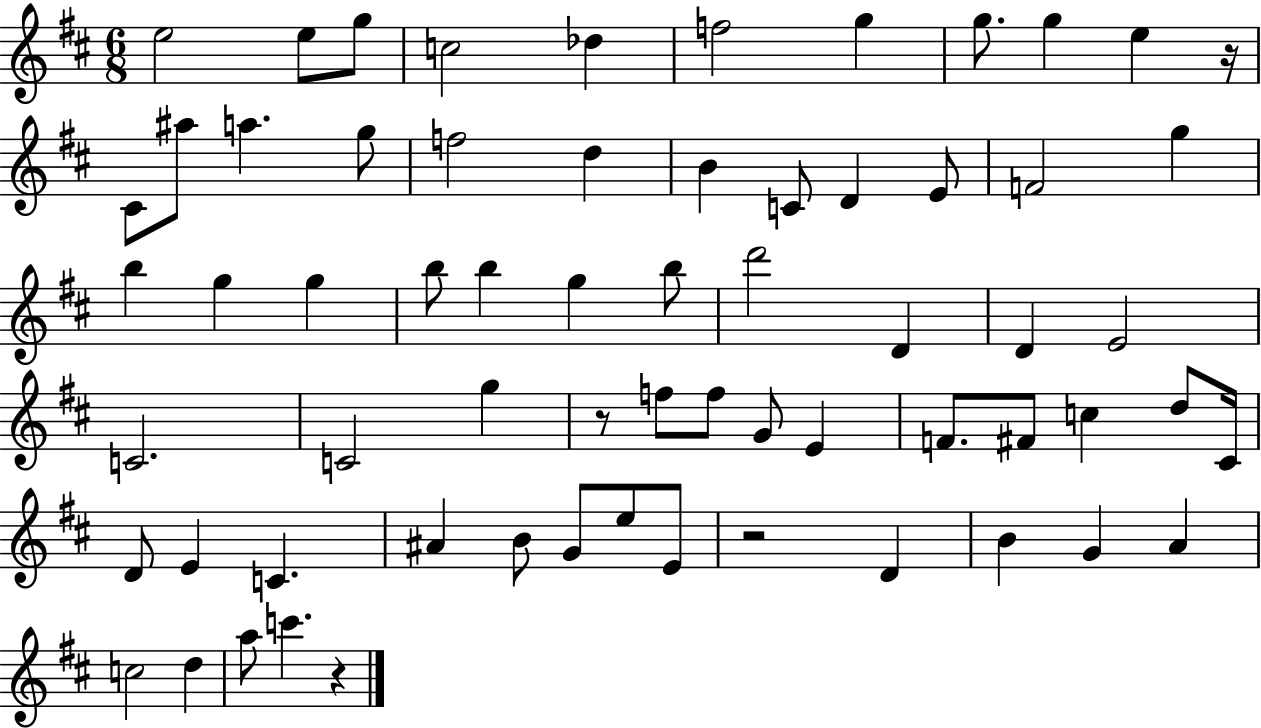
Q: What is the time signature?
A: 6/8